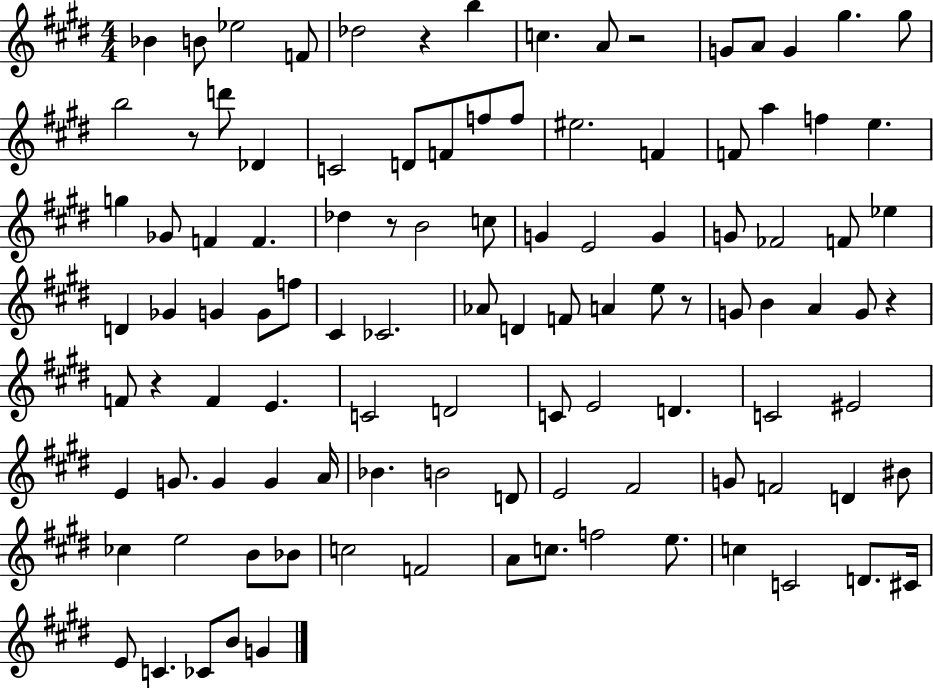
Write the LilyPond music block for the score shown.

{
  \clef treble
  \numericTimeSignature
  \time 4/4
  \key e \major
  bes'4 b'8 ees''2 f'8 | des''2 r4 b''4 | c''4. a'8 r2 | g'8 a'8 g'4 gis''4. gis''8 | \break b''2 r8 d'''8 des'4 | c'2 d'8 f'8 f''8 f''8 | eis''2. f'4 | f'8 a''4 f''4 e''4. | \break g''4 ges'8 f'4 f'4. | des''4 r8 b'2 c''8 | g'4 e'2 g'4 | g'8 fes'2 f'8 ees''4 | \break d'4 ges'4 g'4 g'8 f''8 | cis'4 ces'2. | aes'8 d'4 f'8 a'4 e''8 r8 | g'8 b'4 a'4 g'8 r4 | \break f'8 r4 f'4 e'4. | c'2 d'2 | c'8 e'2 d'4. | c'2 eis'2 | \break e'4 g'8. g'4 g'4 a'16 | bes'4. b'2 d'8 | e'2 fis'2 | g'8 f'2 d'4 bis'8 | \break ces''4 e''2 b'8 bes'8 | c''2 f'2 | a'8 c''8. f''2 e''8. | c''4 c'2 d'8. cis'16 | \break e'8 c'4. ces'8 b'8 g'4 | \bar "|."
}